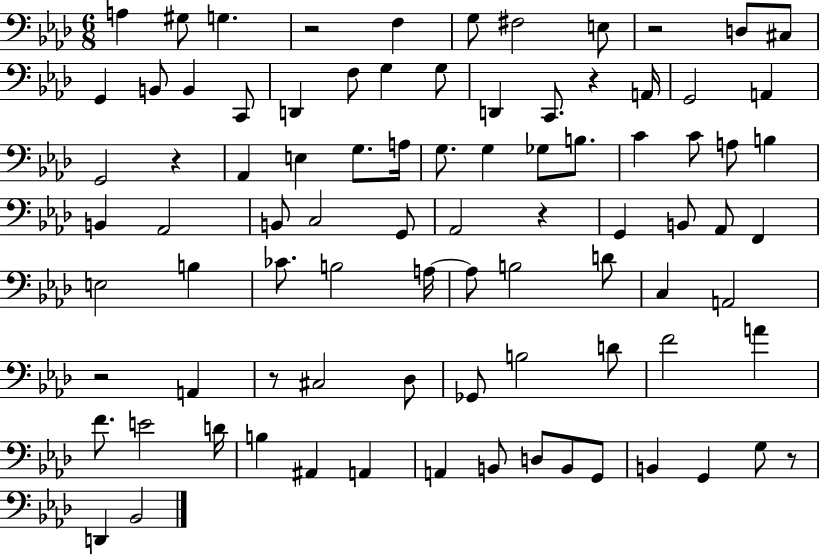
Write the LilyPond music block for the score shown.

{
  \clef bass
  \numericTimeSignature
  \time 6/8
  \key aes \major
  a4 gis8 g4. | r2 f4 | g8 fis2 e8 | r2 d8 cis8 | \break g,4 b,8 b,4 c,8 | d,4 f8 g4 g8 | d,4 c,8. r4 a,16 | g,2 a,4 | \break g,2 r4 | aes,4 e4 g8. a16 | g8. g4 ges8 b8. | c'4 c'8 a8 b4 | \break b,4 aes,2 | b,8 c2 g,8 | aes,2 r4 | g,4 b,8 aes,8 f,4 | \break e2 b4 | ces'8. b2 a16~ | a8 b2 d'8 | c4 a,2 | \break r2 a,4 | r8 cis2 des8 | ges,8 b2 d'8 | f'2 a'4 | \break f'8. e'2 d'16 | b4 ais,4 a,4 | a,4 b,8 d8 b,8 g,8 | b,4 g,4 g8 r8 | \break d,4 bes,2 | \bar "|."
}